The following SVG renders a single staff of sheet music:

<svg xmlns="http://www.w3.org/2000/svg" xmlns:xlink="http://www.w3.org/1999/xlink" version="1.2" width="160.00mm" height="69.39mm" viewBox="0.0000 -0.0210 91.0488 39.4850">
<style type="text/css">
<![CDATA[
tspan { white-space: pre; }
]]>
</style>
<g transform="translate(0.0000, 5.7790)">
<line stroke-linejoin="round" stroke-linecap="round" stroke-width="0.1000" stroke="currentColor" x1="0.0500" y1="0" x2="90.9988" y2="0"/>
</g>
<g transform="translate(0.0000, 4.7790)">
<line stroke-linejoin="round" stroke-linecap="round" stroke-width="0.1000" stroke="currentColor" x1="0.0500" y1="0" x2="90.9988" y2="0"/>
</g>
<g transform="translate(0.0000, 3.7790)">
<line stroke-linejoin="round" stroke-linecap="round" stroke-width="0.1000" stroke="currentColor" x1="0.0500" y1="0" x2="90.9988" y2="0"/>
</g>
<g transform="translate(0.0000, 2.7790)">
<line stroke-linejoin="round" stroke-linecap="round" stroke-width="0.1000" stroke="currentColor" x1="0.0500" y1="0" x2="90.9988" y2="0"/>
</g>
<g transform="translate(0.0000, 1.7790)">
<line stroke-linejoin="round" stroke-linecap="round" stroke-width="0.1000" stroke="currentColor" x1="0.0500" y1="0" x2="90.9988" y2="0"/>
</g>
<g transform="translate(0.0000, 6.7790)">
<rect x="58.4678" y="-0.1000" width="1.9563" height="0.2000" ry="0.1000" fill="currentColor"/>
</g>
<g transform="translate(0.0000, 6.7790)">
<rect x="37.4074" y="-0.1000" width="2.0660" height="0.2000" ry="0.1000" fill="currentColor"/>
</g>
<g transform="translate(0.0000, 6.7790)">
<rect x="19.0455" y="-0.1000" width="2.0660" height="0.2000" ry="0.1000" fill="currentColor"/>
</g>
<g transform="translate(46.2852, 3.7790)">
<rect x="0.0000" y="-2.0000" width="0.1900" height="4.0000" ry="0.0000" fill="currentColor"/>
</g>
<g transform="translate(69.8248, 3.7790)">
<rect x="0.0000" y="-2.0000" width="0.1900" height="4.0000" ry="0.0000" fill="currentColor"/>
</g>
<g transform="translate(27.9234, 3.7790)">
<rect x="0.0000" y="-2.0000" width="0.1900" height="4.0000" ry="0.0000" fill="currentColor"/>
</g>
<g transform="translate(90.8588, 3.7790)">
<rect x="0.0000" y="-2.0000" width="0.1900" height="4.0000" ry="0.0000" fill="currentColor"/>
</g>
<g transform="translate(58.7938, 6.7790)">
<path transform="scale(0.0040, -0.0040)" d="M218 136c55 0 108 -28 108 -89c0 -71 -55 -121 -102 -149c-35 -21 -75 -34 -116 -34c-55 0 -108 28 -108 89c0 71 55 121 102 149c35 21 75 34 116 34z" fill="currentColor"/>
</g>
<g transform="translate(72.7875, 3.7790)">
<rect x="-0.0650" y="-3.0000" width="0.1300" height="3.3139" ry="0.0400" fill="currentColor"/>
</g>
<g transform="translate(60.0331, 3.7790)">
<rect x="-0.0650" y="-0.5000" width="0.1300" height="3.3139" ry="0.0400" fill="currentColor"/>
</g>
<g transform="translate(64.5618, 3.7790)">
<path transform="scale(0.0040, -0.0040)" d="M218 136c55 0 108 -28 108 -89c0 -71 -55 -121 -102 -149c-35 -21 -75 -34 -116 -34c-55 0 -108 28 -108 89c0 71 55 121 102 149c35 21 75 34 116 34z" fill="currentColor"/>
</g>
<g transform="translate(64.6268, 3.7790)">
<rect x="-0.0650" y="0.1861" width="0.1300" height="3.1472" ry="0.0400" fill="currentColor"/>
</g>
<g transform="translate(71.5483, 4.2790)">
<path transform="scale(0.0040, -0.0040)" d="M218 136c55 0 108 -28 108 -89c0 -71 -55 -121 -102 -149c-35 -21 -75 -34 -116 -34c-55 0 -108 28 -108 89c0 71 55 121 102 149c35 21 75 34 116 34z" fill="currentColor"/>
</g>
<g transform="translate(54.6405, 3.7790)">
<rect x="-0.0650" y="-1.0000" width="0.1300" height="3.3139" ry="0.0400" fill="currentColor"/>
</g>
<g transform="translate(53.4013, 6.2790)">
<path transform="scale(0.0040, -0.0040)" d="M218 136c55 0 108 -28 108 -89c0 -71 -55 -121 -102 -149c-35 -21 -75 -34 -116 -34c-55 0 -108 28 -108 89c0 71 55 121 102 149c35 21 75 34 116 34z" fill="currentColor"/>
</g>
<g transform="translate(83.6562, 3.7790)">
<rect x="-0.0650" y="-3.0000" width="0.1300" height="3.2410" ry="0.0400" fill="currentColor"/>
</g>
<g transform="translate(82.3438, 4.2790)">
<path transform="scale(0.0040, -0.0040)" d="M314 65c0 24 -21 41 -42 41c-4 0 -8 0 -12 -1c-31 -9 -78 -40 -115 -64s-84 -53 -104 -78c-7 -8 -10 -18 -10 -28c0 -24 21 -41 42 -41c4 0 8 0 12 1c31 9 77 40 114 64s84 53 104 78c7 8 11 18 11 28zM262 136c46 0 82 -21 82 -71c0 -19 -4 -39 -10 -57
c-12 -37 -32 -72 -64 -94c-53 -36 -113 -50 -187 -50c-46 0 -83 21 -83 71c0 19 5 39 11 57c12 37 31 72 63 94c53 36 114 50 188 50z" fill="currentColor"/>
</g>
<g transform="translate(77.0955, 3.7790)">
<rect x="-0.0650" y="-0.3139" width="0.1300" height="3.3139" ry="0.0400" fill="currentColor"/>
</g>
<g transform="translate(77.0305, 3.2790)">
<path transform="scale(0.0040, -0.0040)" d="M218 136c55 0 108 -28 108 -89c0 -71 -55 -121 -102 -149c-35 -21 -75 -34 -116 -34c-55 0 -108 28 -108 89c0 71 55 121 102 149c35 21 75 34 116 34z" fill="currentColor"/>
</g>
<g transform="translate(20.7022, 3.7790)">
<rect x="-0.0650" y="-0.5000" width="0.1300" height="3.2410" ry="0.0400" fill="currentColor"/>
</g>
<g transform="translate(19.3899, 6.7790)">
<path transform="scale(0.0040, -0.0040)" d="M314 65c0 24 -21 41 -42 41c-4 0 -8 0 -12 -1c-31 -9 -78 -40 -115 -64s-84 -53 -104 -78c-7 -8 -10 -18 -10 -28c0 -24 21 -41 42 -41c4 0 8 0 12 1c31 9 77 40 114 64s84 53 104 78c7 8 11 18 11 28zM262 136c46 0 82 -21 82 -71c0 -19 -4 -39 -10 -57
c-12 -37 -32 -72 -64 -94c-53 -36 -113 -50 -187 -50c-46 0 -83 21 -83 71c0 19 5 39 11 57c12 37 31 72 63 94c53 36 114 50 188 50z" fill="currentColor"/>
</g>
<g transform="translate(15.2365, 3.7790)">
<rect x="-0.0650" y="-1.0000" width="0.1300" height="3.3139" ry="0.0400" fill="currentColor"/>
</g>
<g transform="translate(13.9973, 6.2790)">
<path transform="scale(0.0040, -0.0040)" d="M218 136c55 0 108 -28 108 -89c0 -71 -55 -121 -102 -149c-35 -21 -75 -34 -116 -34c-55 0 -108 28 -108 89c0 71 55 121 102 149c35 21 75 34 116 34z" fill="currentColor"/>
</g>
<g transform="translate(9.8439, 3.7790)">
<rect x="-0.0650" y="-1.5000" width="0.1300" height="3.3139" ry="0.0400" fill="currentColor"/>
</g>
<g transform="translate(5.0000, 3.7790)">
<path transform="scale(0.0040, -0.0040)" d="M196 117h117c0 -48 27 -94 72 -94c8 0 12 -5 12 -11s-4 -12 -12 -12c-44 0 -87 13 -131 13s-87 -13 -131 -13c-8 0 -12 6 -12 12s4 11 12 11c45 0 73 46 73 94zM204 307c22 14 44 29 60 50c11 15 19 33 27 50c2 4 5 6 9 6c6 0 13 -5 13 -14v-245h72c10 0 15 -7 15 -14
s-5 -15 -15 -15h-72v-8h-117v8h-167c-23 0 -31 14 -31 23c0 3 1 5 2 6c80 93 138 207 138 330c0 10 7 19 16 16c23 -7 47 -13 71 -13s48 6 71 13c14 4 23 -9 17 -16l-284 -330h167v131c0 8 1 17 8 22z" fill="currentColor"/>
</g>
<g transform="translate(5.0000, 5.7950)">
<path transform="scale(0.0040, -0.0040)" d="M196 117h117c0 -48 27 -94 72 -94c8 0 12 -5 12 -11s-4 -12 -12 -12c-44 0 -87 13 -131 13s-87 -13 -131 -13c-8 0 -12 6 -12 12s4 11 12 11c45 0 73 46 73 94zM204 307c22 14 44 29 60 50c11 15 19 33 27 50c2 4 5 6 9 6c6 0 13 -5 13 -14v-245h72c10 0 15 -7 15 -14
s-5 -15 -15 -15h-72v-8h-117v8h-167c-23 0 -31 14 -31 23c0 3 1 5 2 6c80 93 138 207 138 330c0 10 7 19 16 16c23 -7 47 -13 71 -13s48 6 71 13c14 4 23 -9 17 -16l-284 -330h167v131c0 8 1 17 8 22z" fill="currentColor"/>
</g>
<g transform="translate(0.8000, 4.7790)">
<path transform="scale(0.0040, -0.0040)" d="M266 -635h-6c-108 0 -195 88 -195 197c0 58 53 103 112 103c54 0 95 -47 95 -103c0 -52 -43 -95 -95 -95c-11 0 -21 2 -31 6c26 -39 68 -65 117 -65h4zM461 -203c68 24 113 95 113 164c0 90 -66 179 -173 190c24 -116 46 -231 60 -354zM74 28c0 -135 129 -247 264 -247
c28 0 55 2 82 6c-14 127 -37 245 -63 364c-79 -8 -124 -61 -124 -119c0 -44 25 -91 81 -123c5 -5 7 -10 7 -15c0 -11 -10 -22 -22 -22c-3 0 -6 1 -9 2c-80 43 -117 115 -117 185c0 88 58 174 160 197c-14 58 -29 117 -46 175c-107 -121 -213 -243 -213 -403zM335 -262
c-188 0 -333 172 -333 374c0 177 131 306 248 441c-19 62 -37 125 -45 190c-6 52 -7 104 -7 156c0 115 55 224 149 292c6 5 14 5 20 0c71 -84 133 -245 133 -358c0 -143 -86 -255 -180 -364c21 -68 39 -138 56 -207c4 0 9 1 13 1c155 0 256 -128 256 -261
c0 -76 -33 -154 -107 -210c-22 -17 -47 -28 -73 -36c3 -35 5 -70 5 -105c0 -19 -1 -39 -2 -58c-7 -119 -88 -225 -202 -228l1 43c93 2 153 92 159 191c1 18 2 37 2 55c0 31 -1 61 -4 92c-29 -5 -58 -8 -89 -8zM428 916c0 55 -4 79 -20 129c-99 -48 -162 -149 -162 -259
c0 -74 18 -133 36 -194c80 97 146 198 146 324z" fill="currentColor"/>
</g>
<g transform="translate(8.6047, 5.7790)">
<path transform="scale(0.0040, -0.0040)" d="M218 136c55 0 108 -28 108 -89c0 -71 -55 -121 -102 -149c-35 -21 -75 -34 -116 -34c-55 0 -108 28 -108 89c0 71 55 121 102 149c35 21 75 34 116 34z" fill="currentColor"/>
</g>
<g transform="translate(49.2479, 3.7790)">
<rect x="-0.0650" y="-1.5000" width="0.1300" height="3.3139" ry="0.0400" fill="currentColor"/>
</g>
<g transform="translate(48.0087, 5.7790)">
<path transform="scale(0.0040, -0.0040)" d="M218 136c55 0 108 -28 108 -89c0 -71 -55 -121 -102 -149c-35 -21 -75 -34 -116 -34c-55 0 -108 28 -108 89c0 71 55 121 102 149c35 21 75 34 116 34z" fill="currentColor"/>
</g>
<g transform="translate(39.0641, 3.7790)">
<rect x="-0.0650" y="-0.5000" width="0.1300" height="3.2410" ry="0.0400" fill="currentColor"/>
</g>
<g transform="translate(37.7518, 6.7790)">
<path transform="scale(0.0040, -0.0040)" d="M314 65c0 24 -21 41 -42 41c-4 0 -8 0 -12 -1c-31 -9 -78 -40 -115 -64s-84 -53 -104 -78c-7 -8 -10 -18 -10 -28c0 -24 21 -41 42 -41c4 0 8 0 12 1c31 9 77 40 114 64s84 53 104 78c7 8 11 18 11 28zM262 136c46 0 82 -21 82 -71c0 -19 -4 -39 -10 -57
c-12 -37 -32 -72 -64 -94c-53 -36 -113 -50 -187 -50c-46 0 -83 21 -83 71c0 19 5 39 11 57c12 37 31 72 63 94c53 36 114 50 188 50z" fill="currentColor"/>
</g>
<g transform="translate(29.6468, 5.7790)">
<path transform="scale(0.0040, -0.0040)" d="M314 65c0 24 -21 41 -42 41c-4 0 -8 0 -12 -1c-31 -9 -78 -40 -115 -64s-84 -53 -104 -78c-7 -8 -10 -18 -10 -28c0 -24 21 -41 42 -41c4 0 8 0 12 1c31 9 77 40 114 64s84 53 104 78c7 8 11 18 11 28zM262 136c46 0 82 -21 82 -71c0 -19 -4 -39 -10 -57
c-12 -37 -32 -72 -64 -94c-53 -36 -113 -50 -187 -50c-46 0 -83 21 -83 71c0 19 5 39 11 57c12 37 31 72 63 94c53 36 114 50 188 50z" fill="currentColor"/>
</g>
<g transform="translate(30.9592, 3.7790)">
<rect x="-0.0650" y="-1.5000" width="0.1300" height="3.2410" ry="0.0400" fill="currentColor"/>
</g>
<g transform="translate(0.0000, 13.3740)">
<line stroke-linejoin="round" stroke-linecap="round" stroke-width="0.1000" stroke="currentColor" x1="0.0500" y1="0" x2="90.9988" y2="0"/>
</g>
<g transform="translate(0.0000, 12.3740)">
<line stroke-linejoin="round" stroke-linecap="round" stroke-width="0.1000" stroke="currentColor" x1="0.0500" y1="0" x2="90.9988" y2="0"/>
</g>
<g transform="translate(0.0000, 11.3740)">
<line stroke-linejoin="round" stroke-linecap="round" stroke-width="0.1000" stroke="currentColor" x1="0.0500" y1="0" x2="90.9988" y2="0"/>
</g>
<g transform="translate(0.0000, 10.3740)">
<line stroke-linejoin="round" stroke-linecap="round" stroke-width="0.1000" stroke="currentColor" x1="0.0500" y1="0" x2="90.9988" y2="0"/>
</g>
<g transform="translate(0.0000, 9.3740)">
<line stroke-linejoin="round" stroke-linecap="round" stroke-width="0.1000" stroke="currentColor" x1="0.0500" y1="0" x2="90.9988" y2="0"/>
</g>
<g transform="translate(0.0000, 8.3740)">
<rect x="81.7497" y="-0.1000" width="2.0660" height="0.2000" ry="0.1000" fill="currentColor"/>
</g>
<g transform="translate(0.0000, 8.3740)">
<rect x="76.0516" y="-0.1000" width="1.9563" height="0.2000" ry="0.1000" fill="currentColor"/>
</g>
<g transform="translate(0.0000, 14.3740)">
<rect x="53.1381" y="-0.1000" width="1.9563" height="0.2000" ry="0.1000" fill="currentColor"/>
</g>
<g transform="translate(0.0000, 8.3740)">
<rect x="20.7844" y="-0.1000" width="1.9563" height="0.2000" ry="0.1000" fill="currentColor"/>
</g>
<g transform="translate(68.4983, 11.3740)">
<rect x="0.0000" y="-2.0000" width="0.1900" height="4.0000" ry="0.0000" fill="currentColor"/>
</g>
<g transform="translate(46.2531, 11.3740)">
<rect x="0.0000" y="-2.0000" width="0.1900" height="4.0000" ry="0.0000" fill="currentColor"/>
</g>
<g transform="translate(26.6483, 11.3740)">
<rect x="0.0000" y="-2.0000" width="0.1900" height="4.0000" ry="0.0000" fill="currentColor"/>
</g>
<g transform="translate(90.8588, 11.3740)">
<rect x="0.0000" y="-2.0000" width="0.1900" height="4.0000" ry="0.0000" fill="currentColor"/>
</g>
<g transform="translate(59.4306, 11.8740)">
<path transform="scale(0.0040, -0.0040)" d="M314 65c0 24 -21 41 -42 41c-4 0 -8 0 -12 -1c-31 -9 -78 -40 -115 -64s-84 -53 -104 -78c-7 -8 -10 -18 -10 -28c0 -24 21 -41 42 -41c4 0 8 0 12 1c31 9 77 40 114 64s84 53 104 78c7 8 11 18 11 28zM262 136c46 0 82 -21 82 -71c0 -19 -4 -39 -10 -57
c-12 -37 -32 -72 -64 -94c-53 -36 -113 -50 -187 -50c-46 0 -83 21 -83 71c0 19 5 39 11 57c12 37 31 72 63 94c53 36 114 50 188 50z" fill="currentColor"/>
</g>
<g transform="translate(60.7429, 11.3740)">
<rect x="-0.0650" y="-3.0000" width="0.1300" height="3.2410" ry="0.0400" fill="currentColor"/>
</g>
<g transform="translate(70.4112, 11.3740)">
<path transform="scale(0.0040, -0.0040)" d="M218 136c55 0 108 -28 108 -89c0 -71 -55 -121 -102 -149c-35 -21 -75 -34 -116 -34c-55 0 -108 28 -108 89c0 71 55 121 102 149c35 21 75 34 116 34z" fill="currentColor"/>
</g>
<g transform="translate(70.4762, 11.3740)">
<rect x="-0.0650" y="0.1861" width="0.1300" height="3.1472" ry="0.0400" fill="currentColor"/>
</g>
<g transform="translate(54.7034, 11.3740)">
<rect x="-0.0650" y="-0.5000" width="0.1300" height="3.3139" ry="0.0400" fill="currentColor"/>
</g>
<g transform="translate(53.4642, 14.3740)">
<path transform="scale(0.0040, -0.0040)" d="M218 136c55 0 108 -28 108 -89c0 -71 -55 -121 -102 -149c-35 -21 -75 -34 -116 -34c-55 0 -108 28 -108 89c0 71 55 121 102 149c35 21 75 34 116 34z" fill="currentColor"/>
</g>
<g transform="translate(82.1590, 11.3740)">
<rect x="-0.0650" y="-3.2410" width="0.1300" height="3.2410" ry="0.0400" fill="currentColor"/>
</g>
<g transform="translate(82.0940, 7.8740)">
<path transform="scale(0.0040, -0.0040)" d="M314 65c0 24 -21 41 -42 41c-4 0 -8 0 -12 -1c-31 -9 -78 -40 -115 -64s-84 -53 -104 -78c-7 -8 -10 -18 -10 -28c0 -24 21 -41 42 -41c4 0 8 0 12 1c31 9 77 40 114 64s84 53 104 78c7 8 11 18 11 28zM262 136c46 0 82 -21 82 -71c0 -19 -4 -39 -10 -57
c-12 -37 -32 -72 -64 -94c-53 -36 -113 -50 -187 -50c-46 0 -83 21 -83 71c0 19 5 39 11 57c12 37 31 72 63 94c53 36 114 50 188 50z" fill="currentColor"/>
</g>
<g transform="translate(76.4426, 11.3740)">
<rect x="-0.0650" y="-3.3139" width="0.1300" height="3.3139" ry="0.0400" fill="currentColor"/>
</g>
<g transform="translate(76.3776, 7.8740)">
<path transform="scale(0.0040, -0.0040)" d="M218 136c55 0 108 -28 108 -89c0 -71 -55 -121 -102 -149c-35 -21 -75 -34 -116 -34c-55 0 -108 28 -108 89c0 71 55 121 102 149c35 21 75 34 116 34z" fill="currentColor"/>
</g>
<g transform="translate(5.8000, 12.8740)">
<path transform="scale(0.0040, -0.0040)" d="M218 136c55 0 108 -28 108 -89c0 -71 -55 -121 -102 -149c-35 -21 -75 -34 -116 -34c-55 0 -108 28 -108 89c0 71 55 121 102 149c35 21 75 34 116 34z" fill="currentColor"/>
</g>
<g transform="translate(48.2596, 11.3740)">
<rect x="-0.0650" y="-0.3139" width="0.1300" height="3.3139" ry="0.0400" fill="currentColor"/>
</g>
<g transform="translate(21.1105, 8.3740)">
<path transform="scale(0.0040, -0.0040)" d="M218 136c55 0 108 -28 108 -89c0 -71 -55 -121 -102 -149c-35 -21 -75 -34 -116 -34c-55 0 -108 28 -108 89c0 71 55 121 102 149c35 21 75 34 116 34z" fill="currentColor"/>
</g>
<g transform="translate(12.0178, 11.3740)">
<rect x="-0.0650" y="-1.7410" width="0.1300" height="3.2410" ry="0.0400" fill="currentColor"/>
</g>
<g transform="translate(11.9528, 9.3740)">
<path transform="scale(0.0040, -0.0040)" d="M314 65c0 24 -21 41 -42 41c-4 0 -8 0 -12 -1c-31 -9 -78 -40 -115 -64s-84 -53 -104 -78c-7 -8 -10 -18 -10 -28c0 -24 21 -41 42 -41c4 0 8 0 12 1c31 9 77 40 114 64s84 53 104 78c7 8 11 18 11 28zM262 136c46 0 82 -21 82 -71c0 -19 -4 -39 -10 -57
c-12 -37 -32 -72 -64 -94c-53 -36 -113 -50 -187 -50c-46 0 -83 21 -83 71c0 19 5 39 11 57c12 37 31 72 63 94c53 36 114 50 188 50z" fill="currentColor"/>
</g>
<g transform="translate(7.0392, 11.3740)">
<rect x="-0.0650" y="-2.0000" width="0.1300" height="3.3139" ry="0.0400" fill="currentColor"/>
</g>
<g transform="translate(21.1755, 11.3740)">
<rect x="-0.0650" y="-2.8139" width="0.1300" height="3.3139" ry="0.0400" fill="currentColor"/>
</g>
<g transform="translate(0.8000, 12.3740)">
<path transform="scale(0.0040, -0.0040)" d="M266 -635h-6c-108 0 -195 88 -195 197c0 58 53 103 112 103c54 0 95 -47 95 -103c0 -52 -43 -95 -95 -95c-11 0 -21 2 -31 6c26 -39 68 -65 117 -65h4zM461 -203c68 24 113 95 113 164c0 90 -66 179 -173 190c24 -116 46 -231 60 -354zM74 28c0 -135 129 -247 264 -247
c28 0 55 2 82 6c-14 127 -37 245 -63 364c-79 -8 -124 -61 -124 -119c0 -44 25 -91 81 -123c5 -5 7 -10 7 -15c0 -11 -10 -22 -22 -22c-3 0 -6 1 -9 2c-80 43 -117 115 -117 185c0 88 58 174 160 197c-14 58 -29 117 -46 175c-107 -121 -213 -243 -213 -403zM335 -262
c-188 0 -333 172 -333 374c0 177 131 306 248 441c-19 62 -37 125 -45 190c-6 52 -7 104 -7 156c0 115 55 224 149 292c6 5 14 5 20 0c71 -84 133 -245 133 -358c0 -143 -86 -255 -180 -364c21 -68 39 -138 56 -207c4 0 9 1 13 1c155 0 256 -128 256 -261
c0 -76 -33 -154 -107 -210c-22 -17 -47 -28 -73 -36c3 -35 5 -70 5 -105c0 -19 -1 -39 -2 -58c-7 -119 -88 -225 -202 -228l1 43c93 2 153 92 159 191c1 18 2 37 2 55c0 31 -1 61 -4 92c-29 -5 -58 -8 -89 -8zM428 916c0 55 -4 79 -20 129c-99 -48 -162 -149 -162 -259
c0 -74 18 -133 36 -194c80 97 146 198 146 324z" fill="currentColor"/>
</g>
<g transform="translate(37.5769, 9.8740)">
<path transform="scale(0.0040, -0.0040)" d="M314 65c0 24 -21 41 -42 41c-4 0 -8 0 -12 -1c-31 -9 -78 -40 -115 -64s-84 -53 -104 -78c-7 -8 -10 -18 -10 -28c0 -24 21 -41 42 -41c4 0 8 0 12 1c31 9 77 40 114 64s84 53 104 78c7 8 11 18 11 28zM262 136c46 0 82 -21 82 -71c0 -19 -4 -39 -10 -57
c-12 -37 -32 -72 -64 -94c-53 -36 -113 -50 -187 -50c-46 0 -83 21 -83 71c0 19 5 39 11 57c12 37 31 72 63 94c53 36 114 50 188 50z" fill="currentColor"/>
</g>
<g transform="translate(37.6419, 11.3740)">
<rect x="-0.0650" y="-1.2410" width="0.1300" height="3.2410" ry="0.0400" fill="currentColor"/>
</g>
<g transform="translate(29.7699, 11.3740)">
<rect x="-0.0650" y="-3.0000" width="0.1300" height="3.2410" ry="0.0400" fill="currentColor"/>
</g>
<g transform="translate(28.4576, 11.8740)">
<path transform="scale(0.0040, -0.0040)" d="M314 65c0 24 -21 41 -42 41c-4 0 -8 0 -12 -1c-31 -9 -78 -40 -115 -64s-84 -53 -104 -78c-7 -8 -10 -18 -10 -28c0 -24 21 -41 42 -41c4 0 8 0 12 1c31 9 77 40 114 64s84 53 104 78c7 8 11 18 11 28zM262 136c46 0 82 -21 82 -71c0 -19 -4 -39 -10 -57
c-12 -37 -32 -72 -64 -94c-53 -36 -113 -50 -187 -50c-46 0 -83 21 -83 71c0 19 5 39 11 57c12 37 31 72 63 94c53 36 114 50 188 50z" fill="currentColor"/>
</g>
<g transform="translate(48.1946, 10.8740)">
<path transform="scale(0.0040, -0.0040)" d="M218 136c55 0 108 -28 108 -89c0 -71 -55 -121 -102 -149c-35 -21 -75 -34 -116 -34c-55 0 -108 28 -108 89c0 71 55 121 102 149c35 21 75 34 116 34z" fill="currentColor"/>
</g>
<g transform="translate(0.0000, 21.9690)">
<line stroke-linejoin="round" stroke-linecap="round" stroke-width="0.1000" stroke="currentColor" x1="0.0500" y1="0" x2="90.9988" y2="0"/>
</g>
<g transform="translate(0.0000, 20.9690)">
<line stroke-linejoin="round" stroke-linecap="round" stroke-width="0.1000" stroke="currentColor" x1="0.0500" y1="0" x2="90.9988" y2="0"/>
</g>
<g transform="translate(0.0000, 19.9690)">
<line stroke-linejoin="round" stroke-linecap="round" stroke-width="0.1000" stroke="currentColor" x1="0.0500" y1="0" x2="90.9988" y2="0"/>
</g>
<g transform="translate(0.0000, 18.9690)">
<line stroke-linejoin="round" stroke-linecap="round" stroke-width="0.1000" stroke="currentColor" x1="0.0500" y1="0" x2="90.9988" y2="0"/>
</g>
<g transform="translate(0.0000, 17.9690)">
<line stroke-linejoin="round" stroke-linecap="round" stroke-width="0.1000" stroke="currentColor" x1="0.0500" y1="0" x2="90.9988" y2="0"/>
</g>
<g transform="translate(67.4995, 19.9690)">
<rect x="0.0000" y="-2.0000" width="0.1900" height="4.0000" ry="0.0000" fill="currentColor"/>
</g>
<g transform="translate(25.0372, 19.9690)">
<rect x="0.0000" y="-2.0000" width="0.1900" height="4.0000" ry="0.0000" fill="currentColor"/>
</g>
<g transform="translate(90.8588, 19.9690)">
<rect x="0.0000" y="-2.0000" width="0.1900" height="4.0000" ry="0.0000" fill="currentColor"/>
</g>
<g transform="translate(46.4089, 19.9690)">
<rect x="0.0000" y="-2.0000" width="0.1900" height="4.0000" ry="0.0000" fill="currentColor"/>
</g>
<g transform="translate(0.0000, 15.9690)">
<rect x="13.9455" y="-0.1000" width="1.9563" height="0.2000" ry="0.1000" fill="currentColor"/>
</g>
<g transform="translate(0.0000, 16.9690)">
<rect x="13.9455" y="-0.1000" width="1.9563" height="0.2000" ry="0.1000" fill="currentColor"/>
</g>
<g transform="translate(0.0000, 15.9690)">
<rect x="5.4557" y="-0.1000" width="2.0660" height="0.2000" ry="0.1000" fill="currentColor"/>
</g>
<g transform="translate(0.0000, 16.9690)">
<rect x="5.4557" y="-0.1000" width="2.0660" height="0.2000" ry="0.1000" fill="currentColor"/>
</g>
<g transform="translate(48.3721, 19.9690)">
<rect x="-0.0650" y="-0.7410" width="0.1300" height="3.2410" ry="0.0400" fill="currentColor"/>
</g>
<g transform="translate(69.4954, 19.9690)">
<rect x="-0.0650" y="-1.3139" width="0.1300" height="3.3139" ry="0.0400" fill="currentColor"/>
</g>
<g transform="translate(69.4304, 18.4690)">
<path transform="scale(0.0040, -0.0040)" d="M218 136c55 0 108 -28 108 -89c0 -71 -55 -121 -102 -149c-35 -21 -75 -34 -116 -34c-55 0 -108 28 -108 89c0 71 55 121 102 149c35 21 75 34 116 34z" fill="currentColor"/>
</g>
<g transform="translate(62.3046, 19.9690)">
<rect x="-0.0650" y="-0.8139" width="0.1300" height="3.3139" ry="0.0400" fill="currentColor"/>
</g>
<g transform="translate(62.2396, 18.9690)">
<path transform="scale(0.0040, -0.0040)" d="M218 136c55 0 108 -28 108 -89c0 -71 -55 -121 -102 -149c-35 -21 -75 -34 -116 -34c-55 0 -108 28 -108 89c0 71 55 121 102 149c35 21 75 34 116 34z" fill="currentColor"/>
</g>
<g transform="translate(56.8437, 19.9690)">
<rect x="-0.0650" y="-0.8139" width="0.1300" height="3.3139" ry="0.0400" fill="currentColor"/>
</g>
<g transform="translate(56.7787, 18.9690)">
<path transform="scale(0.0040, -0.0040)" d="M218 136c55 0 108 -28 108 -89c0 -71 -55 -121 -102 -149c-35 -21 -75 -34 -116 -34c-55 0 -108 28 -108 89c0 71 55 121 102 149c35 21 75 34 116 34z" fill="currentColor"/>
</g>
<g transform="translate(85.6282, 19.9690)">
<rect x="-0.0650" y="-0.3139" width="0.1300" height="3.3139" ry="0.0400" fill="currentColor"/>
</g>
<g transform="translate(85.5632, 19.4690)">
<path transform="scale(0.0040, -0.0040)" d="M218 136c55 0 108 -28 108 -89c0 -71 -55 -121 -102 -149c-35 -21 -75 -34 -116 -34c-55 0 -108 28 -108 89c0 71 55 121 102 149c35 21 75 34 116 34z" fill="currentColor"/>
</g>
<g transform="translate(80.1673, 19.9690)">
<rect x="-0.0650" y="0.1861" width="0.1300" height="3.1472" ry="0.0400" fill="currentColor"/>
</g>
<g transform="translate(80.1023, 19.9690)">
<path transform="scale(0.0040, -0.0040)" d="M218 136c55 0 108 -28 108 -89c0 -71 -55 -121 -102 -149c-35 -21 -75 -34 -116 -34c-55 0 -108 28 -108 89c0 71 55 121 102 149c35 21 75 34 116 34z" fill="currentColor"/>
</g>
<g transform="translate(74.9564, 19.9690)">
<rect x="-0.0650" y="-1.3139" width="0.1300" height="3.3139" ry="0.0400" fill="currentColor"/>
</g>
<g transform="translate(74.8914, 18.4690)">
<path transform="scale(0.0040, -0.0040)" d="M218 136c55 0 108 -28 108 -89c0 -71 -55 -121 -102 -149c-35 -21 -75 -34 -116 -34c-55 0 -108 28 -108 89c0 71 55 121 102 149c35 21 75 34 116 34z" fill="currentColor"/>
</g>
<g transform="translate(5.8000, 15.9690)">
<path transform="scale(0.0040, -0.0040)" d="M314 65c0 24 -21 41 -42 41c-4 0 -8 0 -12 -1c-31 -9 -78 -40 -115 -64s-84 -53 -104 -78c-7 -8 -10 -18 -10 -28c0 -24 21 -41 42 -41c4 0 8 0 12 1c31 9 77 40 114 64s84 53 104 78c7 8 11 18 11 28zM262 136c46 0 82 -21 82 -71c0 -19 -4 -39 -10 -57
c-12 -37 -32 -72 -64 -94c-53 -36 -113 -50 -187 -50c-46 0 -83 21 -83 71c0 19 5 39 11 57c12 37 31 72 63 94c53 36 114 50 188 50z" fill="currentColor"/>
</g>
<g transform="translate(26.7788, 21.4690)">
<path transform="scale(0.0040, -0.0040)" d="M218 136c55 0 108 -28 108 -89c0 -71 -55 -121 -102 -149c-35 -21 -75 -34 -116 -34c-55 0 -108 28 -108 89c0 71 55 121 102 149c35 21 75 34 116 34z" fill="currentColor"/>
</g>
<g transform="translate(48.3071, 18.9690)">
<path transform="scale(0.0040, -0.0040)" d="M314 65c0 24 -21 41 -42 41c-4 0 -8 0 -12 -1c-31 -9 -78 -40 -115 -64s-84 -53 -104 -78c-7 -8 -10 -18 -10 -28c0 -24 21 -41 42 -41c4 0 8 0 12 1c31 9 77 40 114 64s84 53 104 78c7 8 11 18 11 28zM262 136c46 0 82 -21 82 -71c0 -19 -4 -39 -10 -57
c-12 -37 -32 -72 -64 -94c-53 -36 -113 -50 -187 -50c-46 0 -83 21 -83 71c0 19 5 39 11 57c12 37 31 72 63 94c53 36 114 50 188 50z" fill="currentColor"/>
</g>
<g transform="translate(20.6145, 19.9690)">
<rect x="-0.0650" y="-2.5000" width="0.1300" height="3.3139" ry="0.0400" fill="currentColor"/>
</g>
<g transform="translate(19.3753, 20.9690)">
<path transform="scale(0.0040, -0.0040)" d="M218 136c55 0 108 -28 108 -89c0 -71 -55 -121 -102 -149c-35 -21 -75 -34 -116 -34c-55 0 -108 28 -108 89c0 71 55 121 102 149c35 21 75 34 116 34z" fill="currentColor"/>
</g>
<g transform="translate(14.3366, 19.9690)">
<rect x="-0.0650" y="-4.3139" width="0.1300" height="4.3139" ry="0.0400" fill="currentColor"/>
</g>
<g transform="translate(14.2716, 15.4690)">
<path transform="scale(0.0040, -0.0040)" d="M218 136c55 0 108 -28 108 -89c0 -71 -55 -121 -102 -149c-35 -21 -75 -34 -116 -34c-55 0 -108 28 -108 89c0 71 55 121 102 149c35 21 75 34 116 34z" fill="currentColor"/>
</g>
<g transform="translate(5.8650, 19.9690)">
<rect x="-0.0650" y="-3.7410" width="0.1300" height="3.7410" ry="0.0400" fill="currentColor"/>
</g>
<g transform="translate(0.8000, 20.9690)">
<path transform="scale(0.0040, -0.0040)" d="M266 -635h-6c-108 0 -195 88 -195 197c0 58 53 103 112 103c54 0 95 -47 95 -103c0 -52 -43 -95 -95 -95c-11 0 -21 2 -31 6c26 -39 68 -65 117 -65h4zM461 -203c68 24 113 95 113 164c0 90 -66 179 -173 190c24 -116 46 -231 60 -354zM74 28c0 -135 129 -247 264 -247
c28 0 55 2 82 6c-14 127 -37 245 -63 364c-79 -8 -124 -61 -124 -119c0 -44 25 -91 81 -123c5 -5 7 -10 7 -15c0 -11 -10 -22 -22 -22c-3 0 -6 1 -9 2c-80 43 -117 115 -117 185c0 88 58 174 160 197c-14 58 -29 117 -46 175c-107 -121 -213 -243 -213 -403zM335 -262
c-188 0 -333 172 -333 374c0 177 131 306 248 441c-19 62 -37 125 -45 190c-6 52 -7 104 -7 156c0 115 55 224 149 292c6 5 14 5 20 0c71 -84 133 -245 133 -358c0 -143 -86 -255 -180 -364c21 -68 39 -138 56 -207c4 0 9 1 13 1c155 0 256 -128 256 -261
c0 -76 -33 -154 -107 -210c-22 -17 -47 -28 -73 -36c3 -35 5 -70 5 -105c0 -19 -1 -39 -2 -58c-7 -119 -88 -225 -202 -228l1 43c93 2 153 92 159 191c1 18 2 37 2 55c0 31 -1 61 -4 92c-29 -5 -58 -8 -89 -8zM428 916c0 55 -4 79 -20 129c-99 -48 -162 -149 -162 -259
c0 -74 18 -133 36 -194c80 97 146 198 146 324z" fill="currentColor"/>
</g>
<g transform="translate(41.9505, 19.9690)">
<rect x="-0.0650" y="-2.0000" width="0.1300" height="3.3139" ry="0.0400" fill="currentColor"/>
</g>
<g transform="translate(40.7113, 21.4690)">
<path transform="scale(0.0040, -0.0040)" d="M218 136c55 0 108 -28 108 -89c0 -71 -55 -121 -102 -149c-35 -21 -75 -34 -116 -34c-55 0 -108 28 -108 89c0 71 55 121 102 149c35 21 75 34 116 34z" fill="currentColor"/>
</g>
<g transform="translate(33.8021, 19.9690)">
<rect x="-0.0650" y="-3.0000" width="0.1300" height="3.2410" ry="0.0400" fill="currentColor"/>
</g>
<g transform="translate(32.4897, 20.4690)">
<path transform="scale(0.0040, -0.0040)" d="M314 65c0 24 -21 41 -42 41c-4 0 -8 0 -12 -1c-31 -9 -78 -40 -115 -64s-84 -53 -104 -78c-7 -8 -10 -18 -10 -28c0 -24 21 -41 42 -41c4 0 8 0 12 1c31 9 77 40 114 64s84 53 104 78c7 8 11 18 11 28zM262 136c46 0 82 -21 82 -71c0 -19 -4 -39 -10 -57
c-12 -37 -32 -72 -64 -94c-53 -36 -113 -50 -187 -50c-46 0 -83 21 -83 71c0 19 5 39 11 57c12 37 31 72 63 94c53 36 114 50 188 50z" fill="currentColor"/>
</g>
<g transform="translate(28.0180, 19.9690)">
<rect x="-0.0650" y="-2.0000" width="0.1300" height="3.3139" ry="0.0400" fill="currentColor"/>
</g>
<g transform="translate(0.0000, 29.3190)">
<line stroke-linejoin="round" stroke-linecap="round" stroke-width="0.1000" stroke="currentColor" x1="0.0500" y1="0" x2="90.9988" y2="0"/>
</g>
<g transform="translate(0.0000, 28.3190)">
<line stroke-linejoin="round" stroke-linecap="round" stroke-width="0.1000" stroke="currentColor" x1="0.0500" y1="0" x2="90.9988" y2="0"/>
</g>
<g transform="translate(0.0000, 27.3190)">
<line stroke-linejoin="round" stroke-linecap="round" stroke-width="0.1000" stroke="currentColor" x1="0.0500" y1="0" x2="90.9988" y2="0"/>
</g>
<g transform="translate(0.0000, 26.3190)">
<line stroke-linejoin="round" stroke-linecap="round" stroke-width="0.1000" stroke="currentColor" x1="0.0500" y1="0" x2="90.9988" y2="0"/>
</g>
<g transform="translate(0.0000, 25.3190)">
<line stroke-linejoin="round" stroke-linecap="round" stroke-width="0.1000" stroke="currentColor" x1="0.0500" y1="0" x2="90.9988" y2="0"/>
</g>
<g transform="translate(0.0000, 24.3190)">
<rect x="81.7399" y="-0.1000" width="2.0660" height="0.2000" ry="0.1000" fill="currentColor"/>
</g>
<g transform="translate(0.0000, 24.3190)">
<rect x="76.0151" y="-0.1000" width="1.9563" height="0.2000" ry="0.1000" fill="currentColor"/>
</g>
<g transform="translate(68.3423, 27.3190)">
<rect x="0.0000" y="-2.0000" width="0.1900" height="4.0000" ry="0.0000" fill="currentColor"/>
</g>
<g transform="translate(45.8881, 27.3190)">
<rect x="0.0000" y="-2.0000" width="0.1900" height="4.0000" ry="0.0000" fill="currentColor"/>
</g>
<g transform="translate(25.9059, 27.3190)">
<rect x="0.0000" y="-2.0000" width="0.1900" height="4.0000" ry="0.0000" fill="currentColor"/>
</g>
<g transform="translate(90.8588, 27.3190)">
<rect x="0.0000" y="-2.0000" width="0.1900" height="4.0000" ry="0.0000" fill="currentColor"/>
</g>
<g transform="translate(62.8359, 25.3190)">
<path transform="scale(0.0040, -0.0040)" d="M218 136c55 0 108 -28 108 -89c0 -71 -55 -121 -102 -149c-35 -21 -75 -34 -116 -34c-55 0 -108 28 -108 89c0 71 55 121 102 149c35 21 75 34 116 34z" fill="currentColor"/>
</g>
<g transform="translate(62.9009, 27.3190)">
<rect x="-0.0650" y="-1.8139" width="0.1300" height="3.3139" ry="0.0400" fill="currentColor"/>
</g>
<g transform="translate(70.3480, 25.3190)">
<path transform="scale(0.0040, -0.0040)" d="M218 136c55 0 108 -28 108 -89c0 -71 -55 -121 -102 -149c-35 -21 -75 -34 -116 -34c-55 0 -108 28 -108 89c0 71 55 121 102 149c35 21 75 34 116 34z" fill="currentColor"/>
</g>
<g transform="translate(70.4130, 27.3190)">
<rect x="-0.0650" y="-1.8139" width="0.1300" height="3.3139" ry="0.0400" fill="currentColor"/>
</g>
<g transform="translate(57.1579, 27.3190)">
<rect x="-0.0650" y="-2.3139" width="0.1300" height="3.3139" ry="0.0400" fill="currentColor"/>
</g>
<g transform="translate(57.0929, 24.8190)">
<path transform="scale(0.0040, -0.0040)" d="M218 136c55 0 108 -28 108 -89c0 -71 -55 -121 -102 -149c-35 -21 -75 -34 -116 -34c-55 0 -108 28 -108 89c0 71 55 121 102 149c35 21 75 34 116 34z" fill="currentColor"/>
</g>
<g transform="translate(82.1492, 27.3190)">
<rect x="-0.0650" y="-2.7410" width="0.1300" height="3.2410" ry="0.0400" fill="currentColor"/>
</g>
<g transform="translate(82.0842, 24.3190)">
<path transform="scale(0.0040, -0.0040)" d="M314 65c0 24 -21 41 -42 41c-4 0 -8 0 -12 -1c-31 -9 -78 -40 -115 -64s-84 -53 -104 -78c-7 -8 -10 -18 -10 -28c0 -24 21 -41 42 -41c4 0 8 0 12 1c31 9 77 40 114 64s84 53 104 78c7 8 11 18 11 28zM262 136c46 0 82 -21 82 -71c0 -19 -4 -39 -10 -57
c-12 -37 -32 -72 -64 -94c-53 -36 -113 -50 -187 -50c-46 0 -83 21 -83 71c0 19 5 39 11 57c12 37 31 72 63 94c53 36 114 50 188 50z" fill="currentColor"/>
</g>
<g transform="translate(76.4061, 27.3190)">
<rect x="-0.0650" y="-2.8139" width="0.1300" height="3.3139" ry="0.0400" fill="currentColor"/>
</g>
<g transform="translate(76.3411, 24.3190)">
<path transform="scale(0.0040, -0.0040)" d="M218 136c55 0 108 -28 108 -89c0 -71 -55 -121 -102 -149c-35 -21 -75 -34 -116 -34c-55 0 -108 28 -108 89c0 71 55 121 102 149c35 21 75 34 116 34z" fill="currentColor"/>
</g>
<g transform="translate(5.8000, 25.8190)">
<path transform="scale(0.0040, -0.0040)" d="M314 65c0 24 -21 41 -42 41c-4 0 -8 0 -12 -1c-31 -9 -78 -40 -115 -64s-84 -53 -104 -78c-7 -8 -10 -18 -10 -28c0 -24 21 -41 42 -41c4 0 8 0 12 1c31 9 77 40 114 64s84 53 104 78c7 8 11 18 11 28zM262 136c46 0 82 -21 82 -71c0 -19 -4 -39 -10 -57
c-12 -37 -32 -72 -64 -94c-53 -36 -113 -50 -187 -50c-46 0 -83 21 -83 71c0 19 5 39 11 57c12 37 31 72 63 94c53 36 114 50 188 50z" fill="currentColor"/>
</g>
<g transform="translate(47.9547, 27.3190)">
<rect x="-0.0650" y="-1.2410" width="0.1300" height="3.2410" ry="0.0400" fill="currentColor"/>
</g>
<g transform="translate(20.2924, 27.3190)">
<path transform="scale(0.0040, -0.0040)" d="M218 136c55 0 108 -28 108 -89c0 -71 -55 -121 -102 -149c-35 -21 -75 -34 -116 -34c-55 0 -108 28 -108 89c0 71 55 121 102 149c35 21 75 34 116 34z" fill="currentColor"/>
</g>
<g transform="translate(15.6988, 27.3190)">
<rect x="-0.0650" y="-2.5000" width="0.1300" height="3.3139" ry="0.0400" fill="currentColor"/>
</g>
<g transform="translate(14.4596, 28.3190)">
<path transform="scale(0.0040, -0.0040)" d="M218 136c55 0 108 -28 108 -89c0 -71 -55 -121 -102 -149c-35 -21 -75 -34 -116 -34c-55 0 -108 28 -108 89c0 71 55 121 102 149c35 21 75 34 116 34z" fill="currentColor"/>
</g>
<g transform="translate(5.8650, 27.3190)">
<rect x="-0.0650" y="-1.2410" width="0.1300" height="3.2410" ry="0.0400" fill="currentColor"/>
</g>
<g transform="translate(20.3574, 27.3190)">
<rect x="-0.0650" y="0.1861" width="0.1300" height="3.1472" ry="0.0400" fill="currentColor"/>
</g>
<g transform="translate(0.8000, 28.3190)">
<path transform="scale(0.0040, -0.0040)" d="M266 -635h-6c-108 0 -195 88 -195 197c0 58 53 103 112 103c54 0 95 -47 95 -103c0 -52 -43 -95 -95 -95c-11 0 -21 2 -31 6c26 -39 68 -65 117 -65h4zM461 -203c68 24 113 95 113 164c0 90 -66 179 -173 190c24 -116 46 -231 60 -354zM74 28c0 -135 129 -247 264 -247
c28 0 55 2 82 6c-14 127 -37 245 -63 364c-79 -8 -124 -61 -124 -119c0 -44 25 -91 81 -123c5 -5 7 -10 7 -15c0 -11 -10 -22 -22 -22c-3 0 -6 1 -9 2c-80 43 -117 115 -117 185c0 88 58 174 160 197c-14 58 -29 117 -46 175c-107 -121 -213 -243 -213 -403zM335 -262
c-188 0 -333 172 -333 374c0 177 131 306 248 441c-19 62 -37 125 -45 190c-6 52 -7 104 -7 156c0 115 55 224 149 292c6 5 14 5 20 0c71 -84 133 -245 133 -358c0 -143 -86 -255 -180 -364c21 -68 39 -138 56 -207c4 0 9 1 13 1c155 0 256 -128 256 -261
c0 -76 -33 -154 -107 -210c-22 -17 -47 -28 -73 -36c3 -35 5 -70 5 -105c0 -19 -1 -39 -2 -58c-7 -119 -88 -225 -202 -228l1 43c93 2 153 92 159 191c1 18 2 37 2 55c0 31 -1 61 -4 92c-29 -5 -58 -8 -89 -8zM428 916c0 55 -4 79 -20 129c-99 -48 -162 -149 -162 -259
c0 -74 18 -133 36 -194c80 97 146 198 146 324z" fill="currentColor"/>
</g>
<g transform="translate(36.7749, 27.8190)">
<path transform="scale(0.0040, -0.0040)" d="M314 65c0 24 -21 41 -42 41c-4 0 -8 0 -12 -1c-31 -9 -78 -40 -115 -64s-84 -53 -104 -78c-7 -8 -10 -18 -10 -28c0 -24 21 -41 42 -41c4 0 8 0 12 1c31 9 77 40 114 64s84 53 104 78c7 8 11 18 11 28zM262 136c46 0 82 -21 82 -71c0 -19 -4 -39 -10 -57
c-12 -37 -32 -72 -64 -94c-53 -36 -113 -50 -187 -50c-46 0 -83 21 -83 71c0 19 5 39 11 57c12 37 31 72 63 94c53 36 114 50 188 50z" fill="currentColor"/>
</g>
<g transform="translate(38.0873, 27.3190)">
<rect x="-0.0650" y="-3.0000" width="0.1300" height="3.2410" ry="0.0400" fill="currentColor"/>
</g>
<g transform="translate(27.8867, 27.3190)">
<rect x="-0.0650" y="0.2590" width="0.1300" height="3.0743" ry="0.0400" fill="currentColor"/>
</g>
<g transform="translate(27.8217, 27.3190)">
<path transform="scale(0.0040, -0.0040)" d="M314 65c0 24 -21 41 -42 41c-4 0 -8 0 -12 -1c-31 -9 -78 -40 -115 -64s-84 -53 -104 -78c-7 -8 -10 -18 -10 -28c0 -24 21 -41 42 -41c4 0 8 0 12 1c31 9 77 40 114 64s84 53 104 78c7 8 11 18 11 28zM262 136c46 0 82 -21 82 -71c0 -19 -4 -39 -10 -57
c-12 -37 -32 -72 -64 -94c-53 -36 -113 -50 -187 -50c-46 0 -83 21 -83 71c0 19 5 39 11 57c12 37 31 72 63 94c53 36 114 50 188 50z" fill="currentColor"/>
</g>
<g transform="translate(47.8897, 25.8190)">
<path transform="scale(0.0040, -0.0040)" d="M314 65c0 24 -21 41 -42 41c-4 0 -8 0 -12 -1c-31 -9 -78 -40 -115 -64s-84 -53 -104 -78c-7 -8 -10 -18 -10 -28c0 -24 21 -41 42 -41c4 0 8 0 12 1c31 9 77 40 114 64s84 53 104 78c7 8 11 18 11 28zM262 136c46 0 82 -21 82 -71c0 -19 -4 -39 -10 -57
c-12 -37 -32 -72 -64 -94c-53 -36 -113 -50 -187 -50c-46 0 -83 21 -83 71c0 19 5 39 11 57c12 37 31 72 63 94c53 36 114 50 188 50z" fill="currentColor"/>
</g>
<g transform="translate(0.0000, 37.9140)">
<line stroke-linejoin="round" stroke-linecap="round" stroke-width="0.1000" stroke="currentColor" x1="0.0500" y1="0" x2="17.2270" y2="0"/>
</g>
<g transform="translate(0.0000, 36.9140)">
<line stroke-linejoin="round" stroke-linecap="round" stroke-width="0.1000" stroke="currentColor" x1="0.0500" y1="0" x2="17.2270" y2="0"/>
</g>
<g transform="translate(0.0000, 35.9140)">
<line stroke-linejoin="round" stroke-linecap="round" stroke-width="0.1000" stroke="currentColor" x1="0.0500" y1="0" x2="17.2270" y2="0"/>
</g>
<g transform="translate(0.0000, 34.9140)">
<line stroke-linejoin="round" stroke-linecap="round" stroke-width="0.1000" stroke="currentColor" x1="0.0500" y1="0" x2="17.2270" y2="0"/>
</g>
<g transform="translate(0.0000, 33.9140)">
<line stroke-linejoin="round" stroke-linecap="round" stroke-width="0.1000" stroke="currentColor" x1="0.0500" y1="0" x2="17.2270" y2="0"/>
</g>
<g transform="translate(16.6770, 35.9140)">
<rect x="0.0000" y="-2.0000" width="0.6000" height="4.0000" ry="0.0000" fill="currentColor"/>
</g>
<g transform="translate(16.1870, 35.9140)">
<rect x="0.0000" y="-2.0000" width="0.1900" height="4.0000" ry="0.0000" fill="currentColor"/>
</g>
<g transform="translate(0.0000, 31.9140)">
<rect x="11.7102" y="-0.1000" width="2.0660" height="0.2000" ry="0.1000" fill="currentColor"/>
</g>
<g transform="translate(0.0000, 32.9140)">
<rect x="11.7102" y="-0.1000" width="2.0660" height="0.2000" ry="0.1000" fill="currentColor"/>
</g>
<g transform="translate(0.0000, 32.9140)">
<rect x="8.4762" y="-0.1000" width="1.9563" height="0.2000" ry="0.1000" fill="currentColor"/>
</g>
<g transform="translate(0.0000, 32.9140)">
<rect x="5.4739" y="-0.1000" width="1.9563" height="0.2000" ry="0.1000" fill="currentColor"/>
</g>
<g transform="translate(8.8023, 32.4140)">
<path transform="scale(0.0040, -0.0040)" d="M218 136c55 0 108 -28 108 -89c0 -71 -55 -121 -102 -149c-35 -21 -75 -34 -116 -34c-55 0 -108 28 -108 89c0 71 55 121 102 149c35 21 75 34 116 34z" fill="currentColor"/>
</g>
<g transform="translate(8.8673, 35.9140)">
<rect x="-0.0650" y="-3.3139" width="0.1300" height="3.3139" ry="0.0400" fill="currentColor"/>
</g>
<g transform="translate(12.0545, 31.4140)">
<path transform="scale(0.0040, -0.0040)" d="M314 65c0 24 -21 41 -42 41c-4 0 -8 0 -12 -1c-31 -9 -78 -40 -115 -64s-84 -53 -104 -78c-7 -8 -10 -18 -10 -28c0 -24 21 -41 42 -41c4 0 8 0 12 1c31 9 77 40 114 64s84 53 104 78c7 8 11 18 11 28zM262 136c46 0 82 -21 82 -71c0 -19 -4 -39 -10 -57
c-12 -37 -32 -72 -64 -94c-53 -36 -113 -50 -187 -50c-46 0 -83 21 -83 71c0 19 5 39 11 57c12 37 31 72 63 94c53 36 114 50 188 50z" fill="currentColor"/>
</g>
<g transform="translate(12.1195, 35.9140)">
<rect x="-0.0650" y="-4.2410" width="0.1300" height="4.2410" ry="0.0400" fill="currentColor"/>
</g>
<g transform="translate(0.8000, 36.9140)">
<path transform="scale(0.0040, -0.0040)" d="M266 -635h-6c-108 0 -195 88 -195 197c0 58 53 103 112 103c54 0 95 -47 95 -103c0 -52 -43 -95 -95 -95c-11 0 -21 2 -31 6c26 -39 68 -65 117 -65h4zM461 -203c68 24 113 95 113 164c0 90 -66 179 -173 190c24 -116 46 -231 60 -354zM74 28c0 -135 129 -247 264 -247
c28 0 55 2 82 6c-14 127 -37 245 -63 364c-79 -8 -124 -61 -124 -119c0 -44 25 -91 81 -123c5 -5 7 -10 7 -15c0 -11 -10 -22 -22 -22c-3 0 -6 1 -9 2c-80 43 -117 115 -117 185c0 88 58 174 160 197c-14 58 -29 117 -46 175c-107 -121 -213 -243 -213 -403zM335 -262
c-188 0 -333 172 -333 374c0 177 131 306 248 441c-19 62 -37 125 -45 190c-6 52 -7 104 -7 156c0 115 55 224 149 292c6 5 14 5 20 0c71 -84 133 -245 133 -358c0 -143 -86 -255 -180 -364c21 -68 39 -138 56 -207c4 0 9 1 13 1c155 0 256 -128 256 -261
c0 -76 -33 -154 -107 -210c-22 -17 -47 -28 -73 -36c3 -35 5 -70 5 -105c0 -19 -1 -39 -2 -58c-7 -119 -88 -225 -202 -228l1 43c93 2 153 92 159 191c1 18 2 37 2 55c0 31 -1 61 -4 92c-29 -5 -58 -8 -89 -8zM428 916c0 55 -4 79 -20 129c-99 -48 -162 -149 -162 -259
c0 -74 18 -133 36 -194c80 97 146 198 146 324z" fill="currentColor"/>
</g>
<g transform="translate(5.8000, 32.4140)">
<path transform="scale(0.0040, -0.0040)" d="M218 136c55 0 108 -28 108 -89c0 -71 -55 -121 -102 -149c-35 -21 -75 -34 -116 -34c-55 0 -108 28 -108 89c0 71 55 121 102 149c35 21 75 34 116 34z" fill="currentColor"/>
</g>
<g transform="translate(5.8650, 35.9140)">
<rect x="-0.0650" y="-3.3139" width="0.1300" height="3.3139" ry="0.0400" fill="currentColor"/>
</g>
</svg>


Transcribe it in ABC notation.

X:1
T:
M:4/4
L:1/8
K:C
E2 D2 C4 | E4 C4 | E2 D2 C2 B2 | A2 c2 A4 |
F2 f4 a2 | A4 e4 | c2 C2 A4 | B2 b2 b4 |
c'4 d'2 G2 | F2 A4 F2 | d4 d2 d2 | e2 e2 B2 c2 |
e4 G2 B2 | B4 A4 | e4 g2 f2 | f2 a2 a4 |
b2 b2 d'4 |]